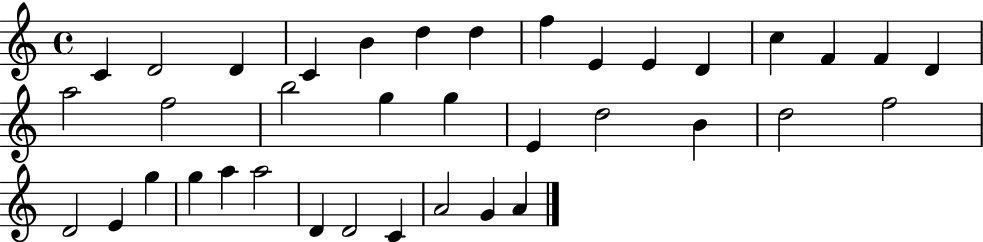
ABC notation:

X:1
T:
M:C
L:1/8
K:C
C2 D4 D2 | C2 B2 d2 d2 | f2 E2 E2 D2 | c2 F2 F2 D2 |
a4 f4 | b4 g2 g2 | E2 d4 B2 | d4 f4 |
D4 E2 g2 | g2 a2 a4 | D2 D4 C2 | A4 G2 A2 |]